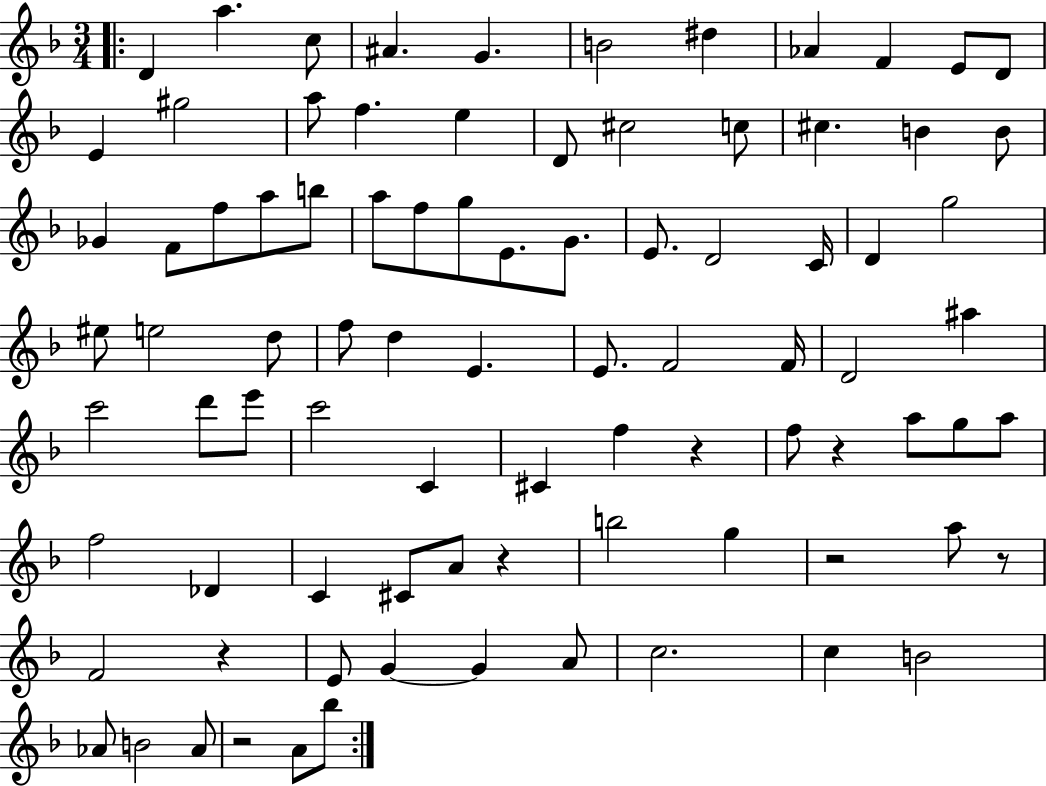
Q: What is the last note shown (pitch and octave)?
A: Bb5